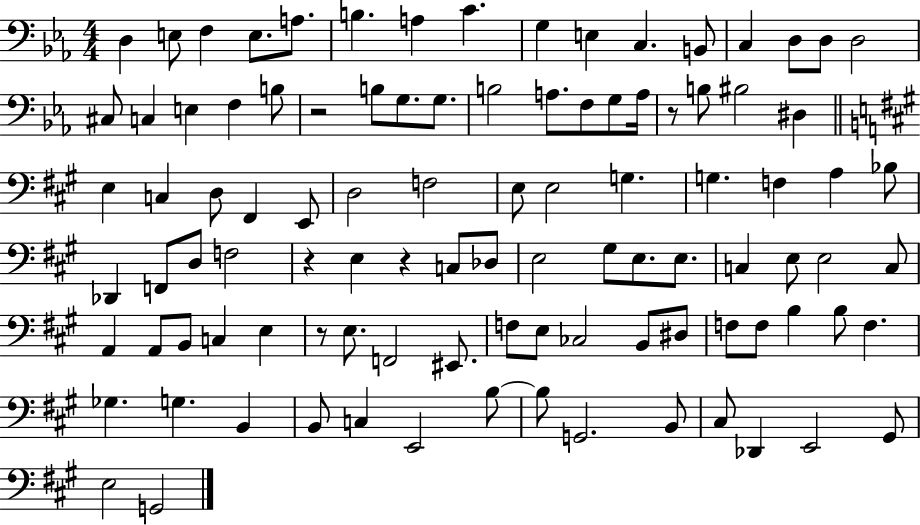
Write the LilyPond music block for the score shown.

{
  \clef bass
  \numericTimeSignature
  \time 4/4
  \key ees \major
  d4 e8 f4 e8. a8. | b4. a4 c'4. | g4 e4 c4. b,8 | c4 d8 d8 d2 | \break cis8 c4 e4 f4 b8 | r2 b8 g8. g8. | b2 a8. f8 g8 a16 | r8 b8 bis2 dis4 | \break \bar "||" \break \key a \major e4 c4 d8 fis,4 e,8 | d2 f2 | e8 e2 g4. | g4. f4 a4 bes8 | \break des,4 f,8 d8 f2 | r4 e4 r4 c8 des8 | e2 gis8 e8. e8. | c4 e8 e2 c8 | \break a,4 a,8 b,8 c4 e4 | r8 e8. f,2 eis,8. | f8 e8 ces2 b,8 dis8 | f8 f8 b4 b8 f4. | \break ges4. g4. b,4 | b,8 c4 e,2 b8~ | b8 g,2. b,8 | cis8 des,4 e,2 gis,8 | \break e2 g,2 | \bar "|."
}